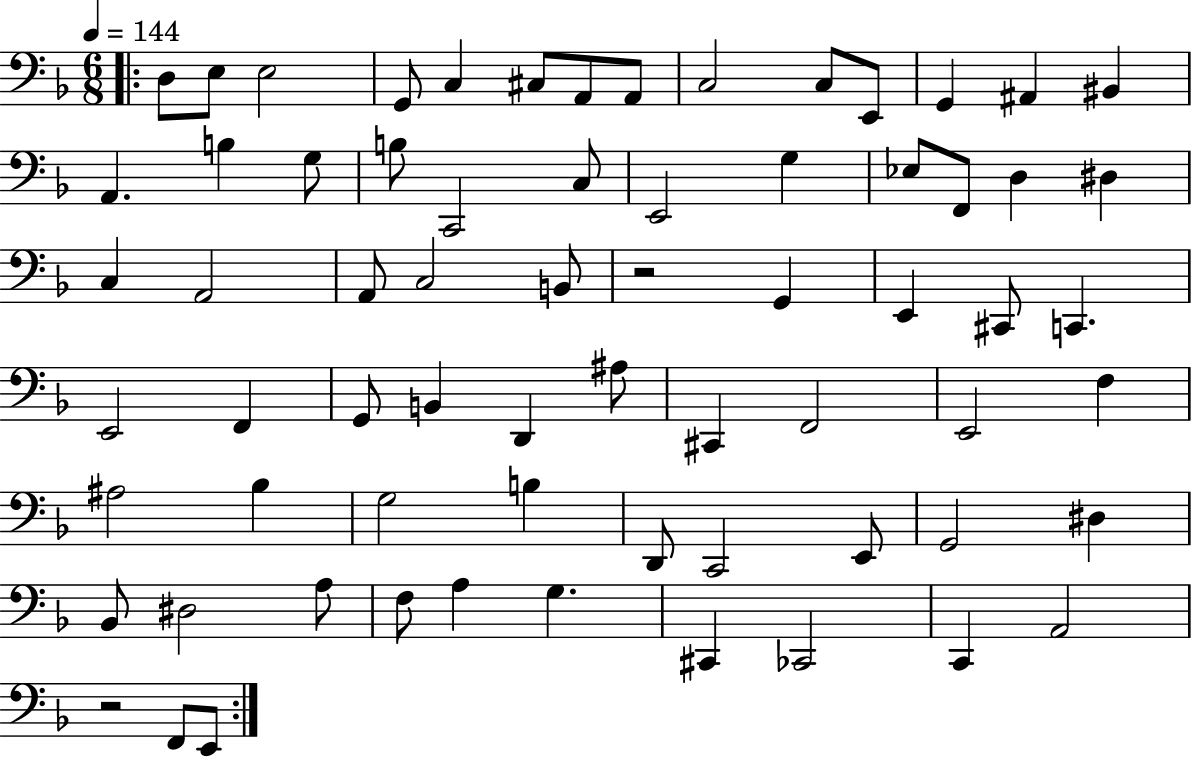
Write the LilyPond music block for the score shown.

{
  \clef bass
  \numericTimeSignature
  \time 6/8
  \key f \major
  \tempo 4 = 144
  \repeat volta 2 { \bar ".|:" d8 e8 e2 | g,8 c4 cis8 a,8 a,8 | c2 c8 e,8 | g,4 ais,4 bis,4 | \break a,4. b4 g8 | b8 c,2 c8 | e,2 g4 | ees8 f,8 d4 dis4 | \break c4 a,2 | a,8 c2 b,8 | r2 g,4 | e,4 cis,8 c,4. | \break e,2 f,4 | g,8 b,4 d,4 ais8 | cis,4 f,2 | e,2 f4 | \break ais2 bes4 | g2 b4 | d,8 c,2 e,8 | g,2 dis4 | \break bes,8 dis2 a8 | f8 a4 g4. | cis,4 ces,2 | c,4 a,2 | \break r2 f,8 e,8 | }
}